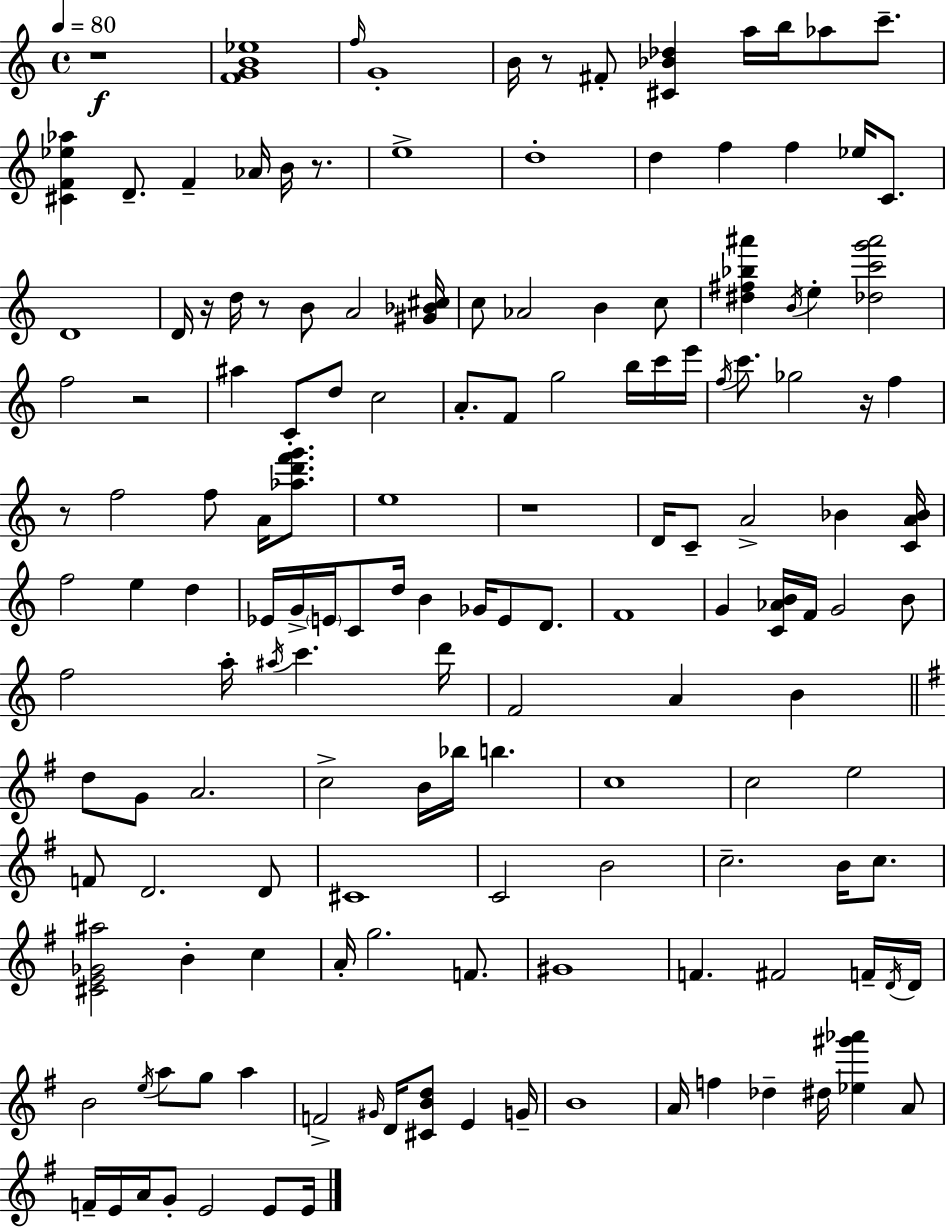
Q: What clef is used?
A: treble